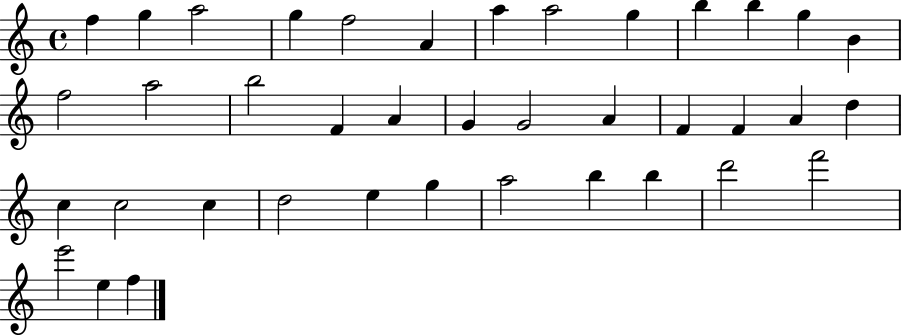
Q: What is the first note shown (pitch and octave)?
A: F5